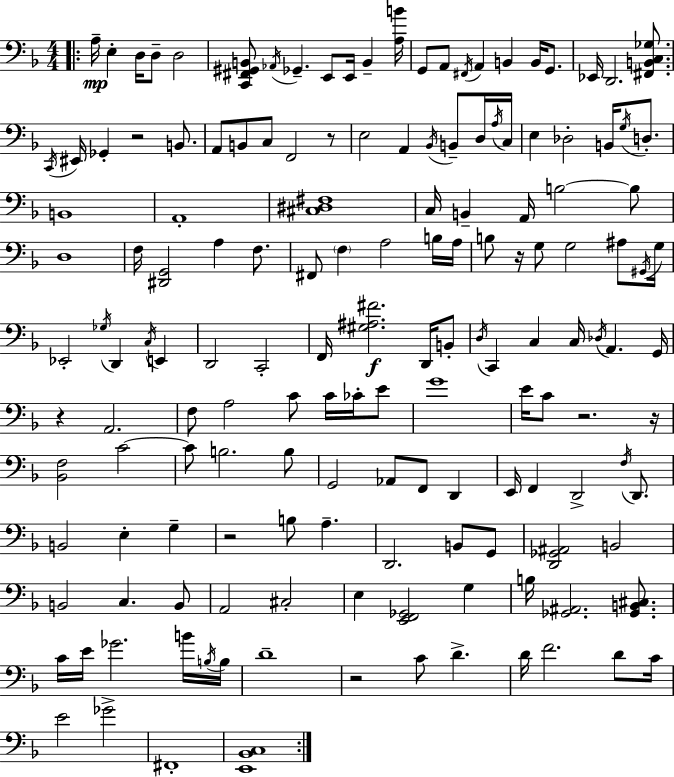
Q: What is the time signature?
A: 4/4